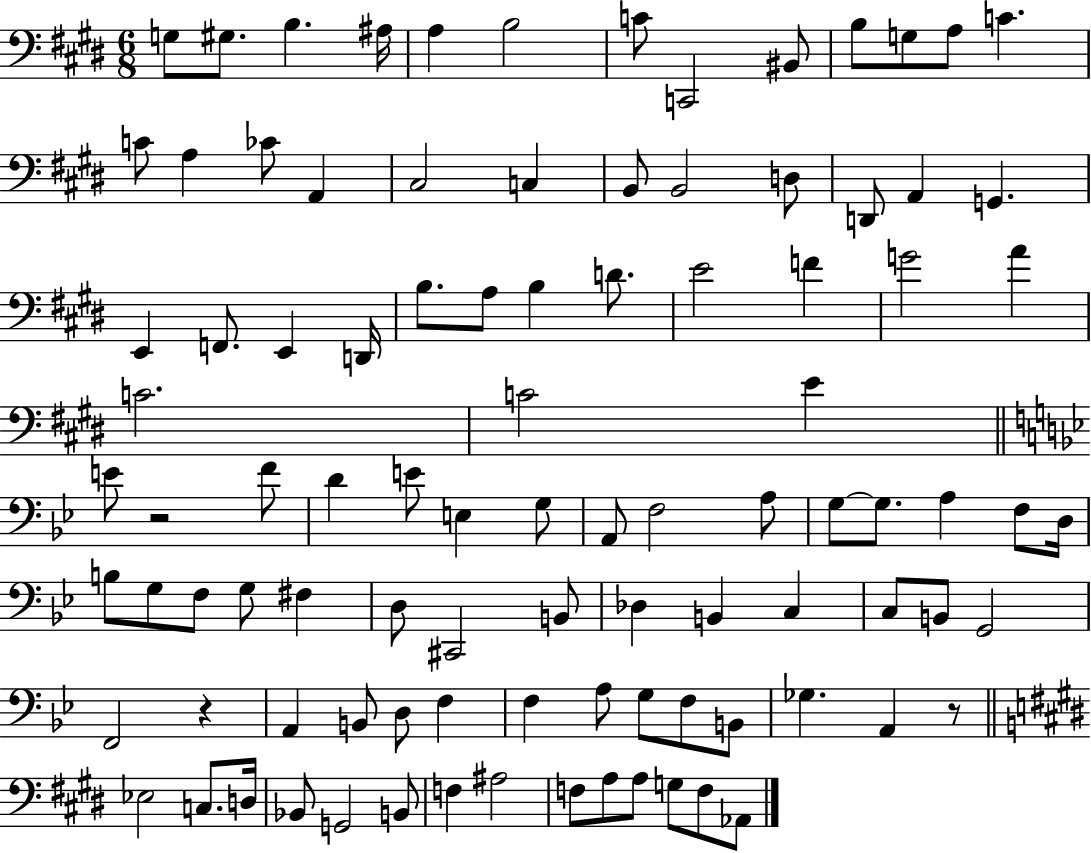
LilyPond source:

{
  \clef bass
  \numericTimeSignature
  \time 6/8
  \key e \major
  g8 gis8. b4. ais16 | a4 b2 | c'8 c,2 bis,8 | b8 g8 a8 c'4. | \break c'8 a4 ces'8 a,4 | cis2 c4 | b,8 b,2 d8 | d,8 a,4 g,4. | \break e,4 f,8. e,4 d,16 | b8. a8 b4 d'8. | e'2 f'4 | g'2 a'4 | \break c'2. | c'2 e'4 | \bar "||" \break \key bes \major e'8 r2 f'8 | d'4 e'8 e4 g8 | a,8 f2 a8 | g8~ g8. a4 f8 d16 | \break b8 g8 f8 g8 fis4 | d8 cis,2 b,8 | des4 b,4 c4 | c8 b,8 g,2 | \break f,2 r4 | a,4 b,8 d8 f4 | f4 a8 g8 f8 b,8 | ges4. a,4 r8 | \break \bar "||" \break \key e \major ees2 c8. d16 | bes,8 g,2 b,8 | f4 ais2 | f8 a8 a8 g8 f8 aes,8 | \break \bar "|."
}